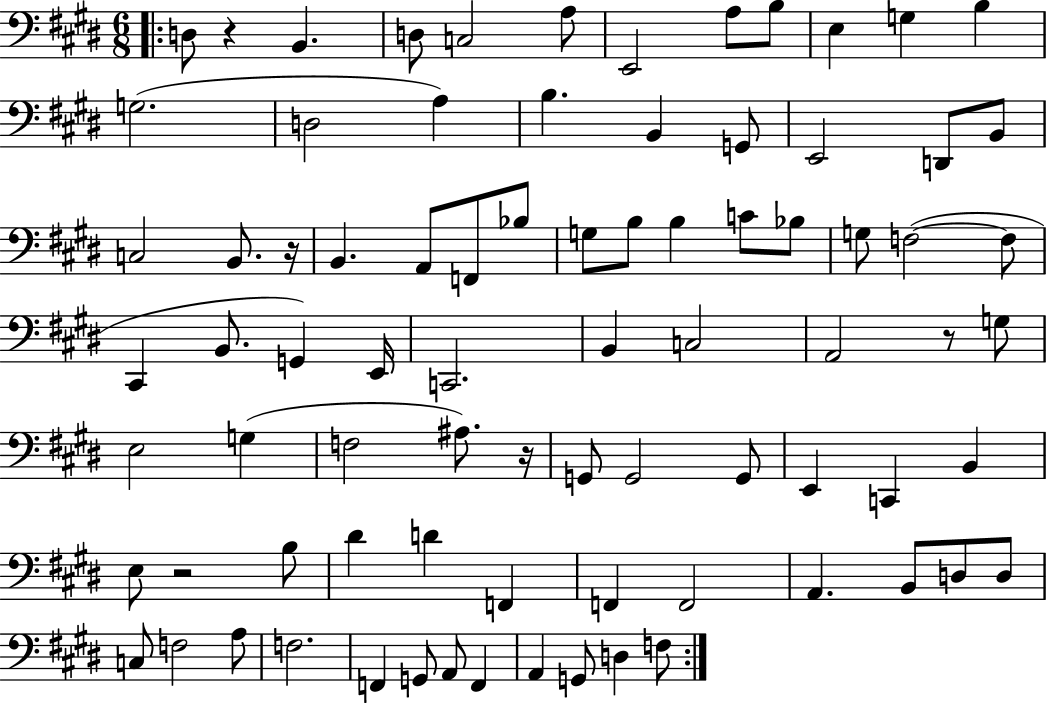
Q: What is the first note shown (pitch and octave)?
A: D3